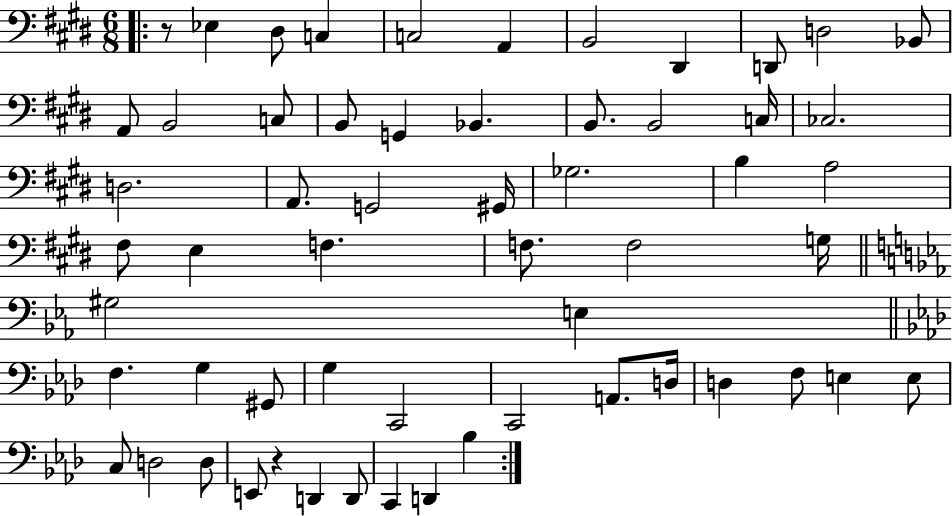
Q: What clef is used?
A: bass